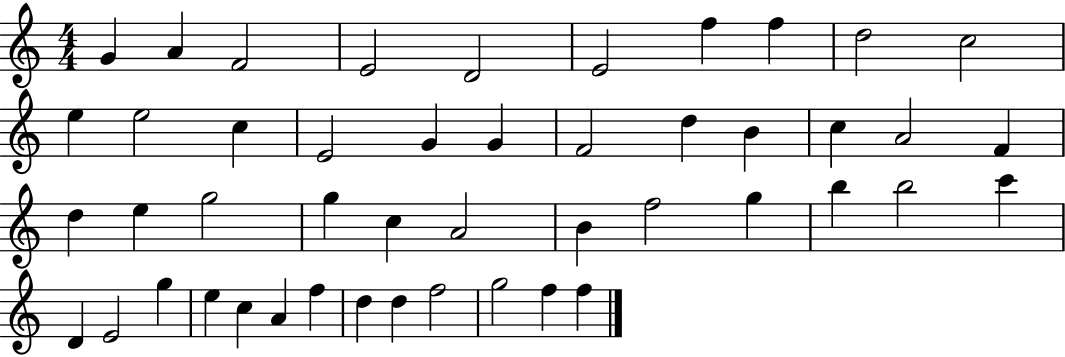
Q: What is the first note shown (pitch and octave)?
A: G4